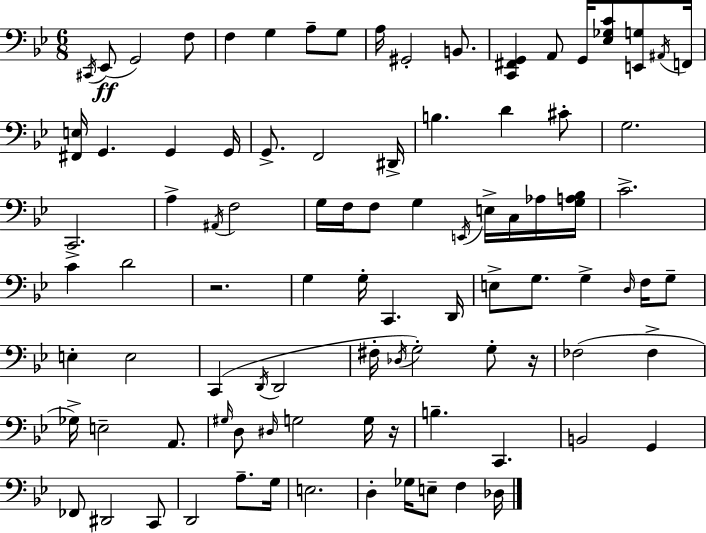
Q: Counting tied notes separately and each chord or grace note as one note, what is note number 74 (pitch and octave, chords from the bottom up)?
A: G3